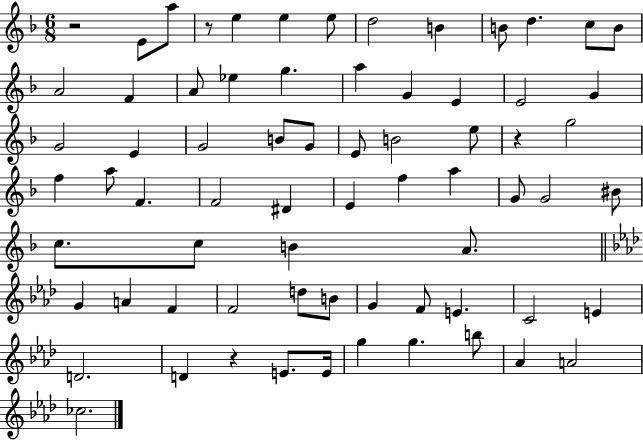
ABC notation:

X:1
T:
M:6/8
L:1/8
K:F
z4 E a | z e2 e2 e | d4 =B2 | =B d3 c =B |
A4 F2 | A _e2 g3 | a2 G2 E2 | E4 G2 |
G4 E2 | G4 =B G | E =B4 e | z2 g4 |
f2 a F3 | F4 ^D2 | E2 f2 a2 | G G4 ^B |
c3/2 c =B2 A3/2 ||
K:Fm
G2 =A2 F2 | F4 =d =B | G2 F =E3 | C4 =E2 |
=D6 | =D2 z2 =E3/2 =E/2 | g2 g3 =b | A2 =A4 |
_c6 |]